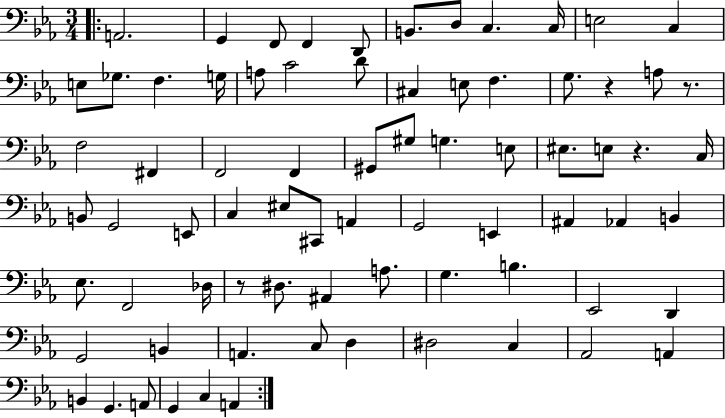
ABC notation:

X:1
T:
M:3/4
L:1/8
K:Eb clef=bass
|: =A,,6 | G,,2 F,, F,,2 D,, | =B,,3/2 D, C,3 C,/2 | =E,4 C,2 |
=E, _G,3/2 F,3 =G,/2 | =A, C4 D | ^C,2 =E, F,3 | G,3/2 z2 =A, z3/2 |
F,4 ^F,,2 | F,,4 F,,2 | ^G,, ^G, =G,3 =E, | ^E,3/2 =E, z3 C,/2 |
=B,, G,,4 =E,, | C,2 ^E, ^C,, =A,,2 | G,,4 =E,,2 | ^A,,2 _A,,2 =B,,2 |
E,3/2 F,,4 _D,/2 | z ^D,3/2 ^A,,2 =A,3/2 | G,3 =B,3 | E,,4 D,,2 |
G,,4 =B,,2 | =A,,3 C, D,2 | ^D,4 C,2 | A,,4 =A,,2 |
=B,,2 G,,3 =A,, | G,,2 C,2 =A,,2 :|